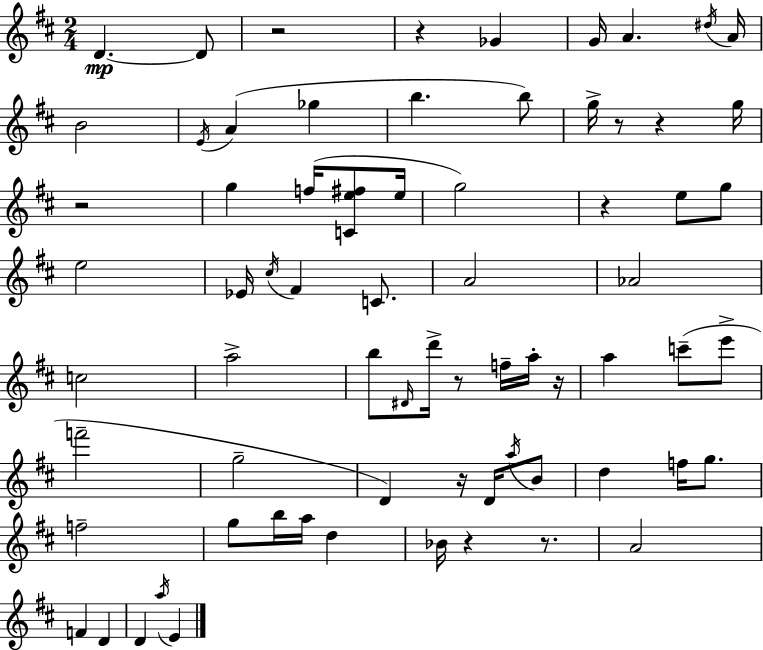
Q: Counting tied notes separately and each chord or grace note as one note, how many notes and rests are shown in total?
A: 71